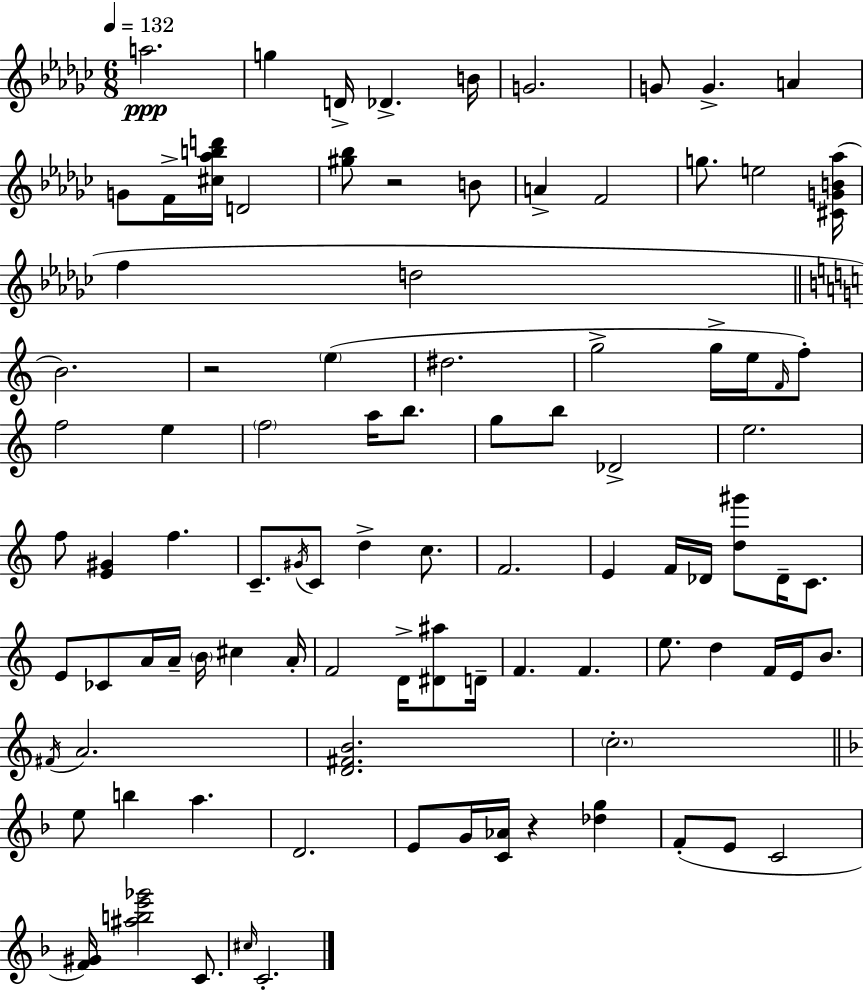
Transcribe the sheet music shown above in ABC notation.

X:1
T:
M:6/8
L:1/8
Q:1/4=132
K:Ebm
!ppp!=a6 | =g2 !accent!=D/2 !accent!_D3 =B/2 | =G6 | =G !accent!=G3 =A2 |
=G !accent!F/2 [^ca=b=d']/2 =D4 | [^gb] z4 =B | !accent!=A2 F4 | =g3/2 =e4 ([^C=G=Ba]/2 |
f2 =d4 ||
K:Am
B6) | z4 (e2 | ^d6 | !accent!g4 !accent!g/2 e/2 {F/2} .f) |
f4 e2 | f4 a/2 b3/2 | g b !accent!_D4 | e6 |
f [E^G]2 f3 | !tenuto!C3/2 {/^G/2} C !accent!d2 c3/2 | F6 | E2 F/2 _D/2 [=d^g'] !tenuto!_D/2 C3/2 |
E _C A/2 !tenuto!A/2 B/2 ^c2 .A/2 | F4 !accent!D/2 [^D^a] !tenuto!=D/2 | F3 F3 | e3/2 d2 F/2 E/2 B3/2 |
{/^F/2} A6 | [D^FB]6 | .c6 ||
K:F
e =b2 a3 | D6 | E G/2 [C_A]/2 z2 [_dg]2 | (.F E C4 |
[F^G]/2) [^a=be'_g']4 C3/2 | {^c/2} .=C6 |]